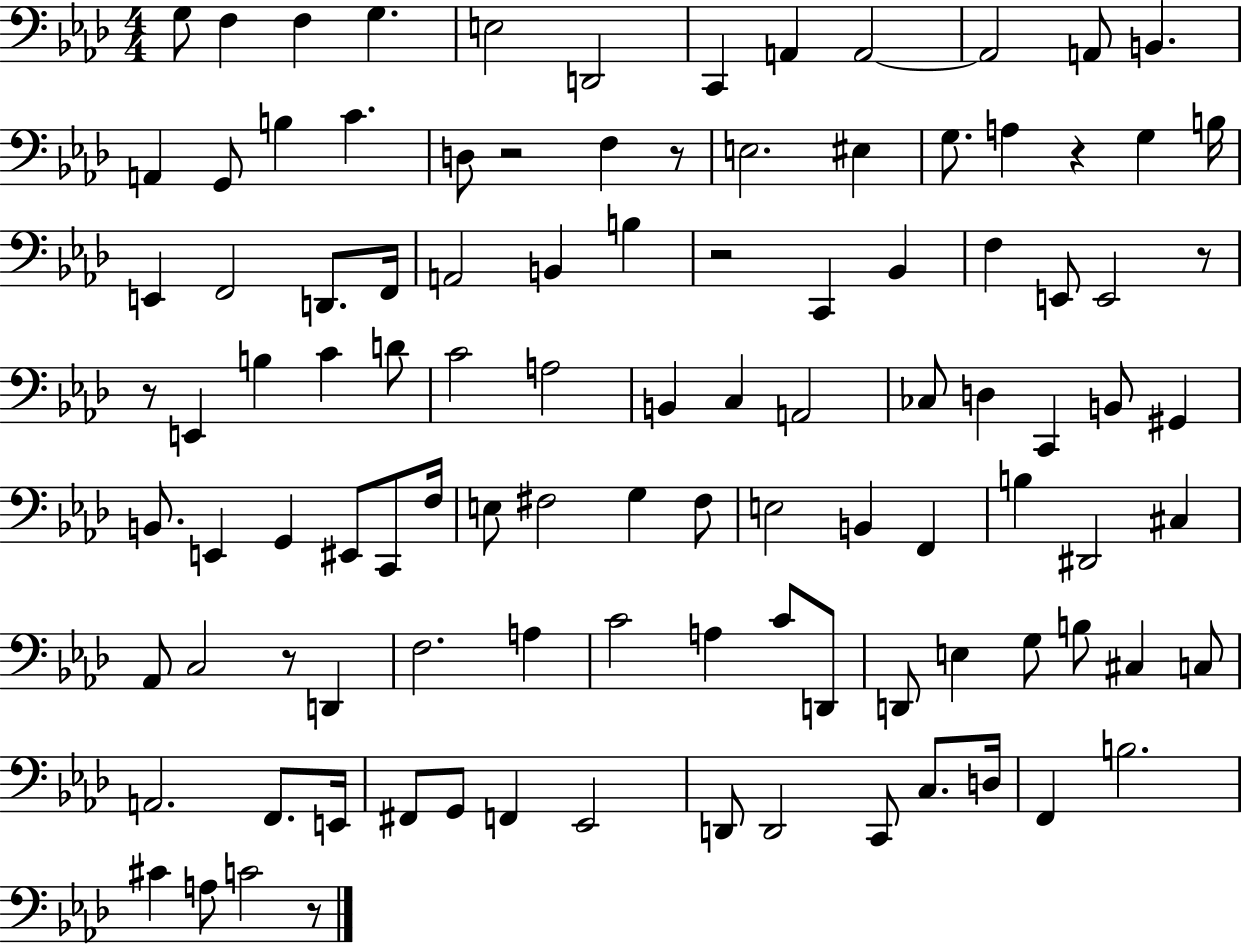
G3/e F3/q F3/q G3/q. E3/h D2/h C2/q A2/q A2/h A2/h A2/e B2/q. A2/q G2/e B3/q C4/q. D3/e R/h F3/q R/e E3/h. E#3/q G3/e. A3/q R/q G3/q B3/s E2/q F2/h D2/e. F2/s A2/h B2/q B3/q R/h C2/q Bb2/q F3/q E2/e E2/h R/e R/e E2/q B3/q C4/q D4/e C4/h A3/h B2/q C3/q A2/h Cb3/e D3/q C2/q B2/e G#2/q B2/e. E2/q G2/q E#2/e C2/e F3/s E3/e F#3/h G3/q F#3/e E3/h B2/q F2/q B3/q D#2/h C#3/q Ab2/e C3/h R/e D2/q F3/h. A3/q C4/h A3/q C4/e D2/e D2/e E3/q G3/e B3/e C#3/q C3/e A2/h. F2/e. E2/s F#2/e G2/e F2/q Eb2/h D2/e D2/h C2/e C3/e. D3/s F2/q B3/h. C#4/q A3/e C4/h R/e